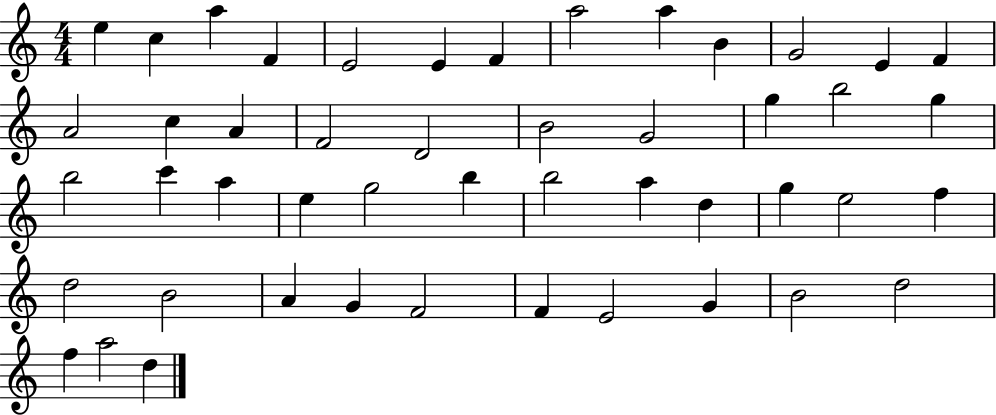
{
  \clef treble
  \numericTimeSignature
  \time 4/4
  \key c \major
  e''4 c''4 a''4 f'4 | e'2 e'4 f'4 | a''2 a''4 b'4 | g'2 e'4 f'4 | \break a'2 c''4 a'4 | f'2 d'2 | b'2 g'2 | g''4 b''2 g''4 | \break b''2 c'''4 a''4 | e''4 g''2 b''4 | b''2 a''4 d''4 | g''4 e''2 f''4 | \break d''2 b'2 | a'4 g'4 f'2 | f'4 e'2 g'4 | b'2 d''2 | \break f''4 a''2 d''4 | \bar "|."
}